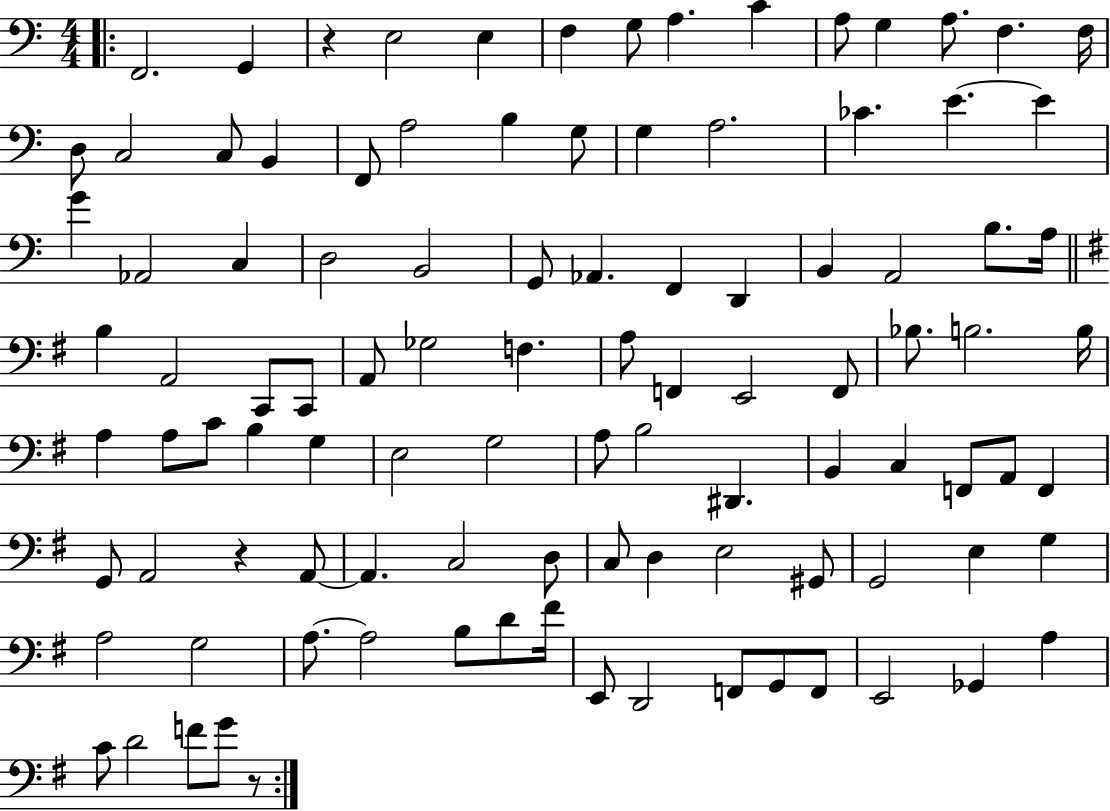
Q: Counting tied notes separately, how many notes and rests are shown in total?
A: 103